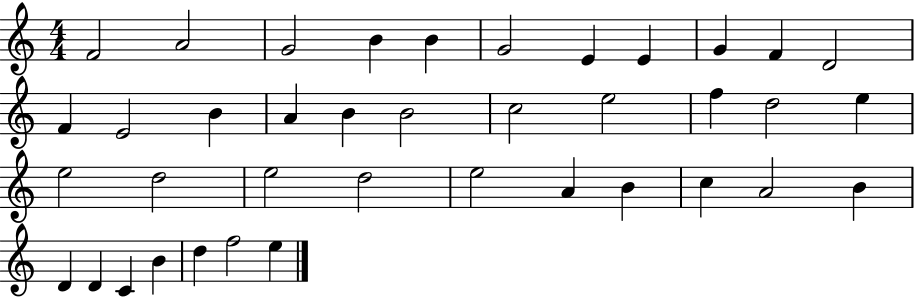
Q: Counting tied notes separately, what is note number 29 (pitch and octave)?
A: B4